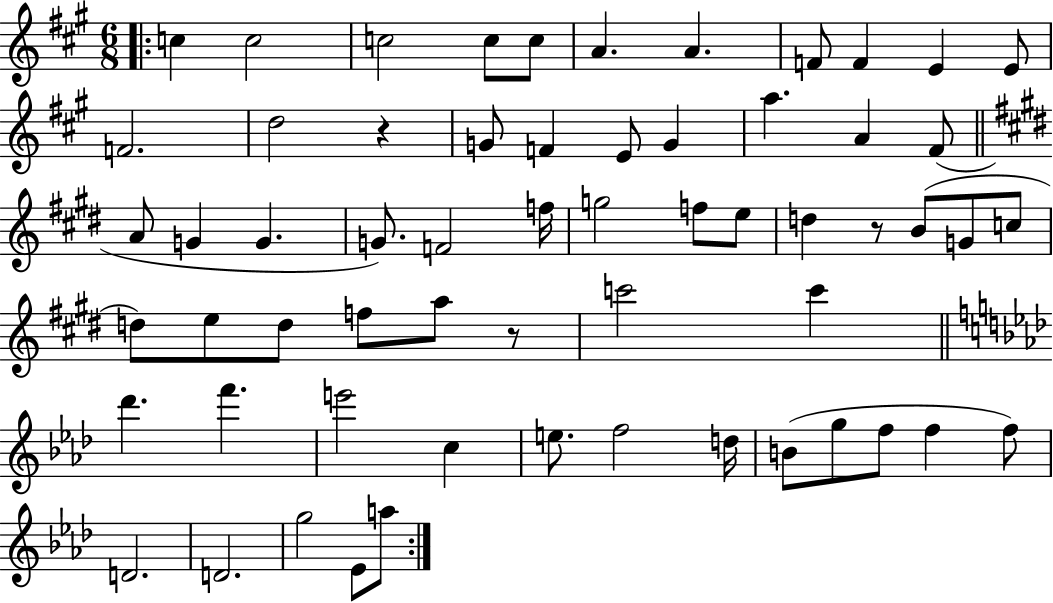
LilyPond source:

{
  \clef treble
  \numericTimeSignature
  \time 6/8
  \key a \major
  \repeat volta 2 { \bar ".|:" c''4 c''2 | c''2 c''8 c''8 | a'4. a'4. | f'8 f'4 e'4 e'8 | \break f'2. | d''2 r4 | g'8 f'4 e'8 g'4 | a''4. a'4 fis'8( | \break \bar "||" \break \key e \major a'8 g'4 g'4. | g'8.) f'2 f''16 | g''2 f''8 e''8 | d''4 r8 b'8( g'8 c''8 | \break d''8) e''8 d''8 f''8 a''8 r8 | c'''2 c'''4 | \bar "||" \break \key f \minor des'''4. f'''4. | e'''2 c''4 | e''8. f''2 d''16 | b'8( g''8 f''8 f''4 f''8) | \break d'2. | d'2. | g''2 ees'8 a''8 | }
}